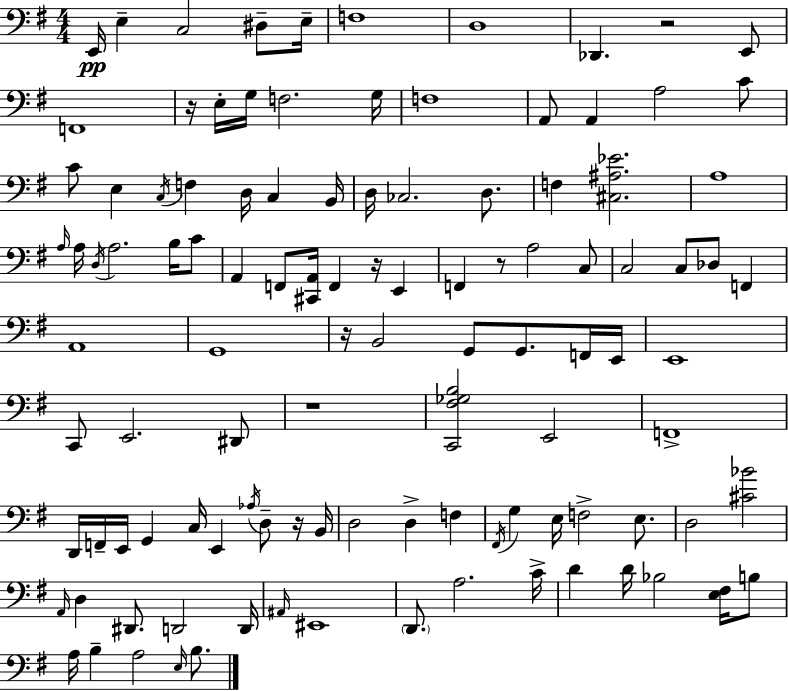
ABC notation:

X:1
T:
M:4/4
L:1/8
K:Em clef=bass
!pp!E,,/2 !tenuto!E,2 C,4 !tenuto!^D, !tenuto!E,/2 | =F,8 | D,8 | _D,,3 z4 E,, |
=F,,8 | z/2 .E,/2 G,/2 =F,6 G,/2 | =F,8 | A,, A,,2 A,4 C |
C E,2 {/C,/2} =F,2 D,/2 C,2 B,,/2 | D,/2 _C,6 D,3/2 | =F,2 [^C,^A,_E]6 | A,8 |
{A,/2} A,/2 {/D,/2} A,6 B,/2 C | A,,2 =F,, [^C,,A,,]/2 =F,,2 z/2 E,,2 | =F,,2 z A,4 C, | C,4 C, _D, =F,,2 |
A,,8 | G,,8 | z/2 B,,4 G,, G,,3/2 =F,,/2 E,,/2 | E,,8 |
C,, E,,6 ^D,, | z8 | [C,,F,_G,B,]4 E,,4 | !accent!=F,,8 |
D,,/2 !tenuto!=F,,/2 E,,/2 G,,2 C,/2 E,,2 {/_A,/2} !tenuto!D, z/2 B,,/2 | D,4 !accent!D,2 =F,2 | {/F,,/2} G,2 E,/2 !accent!=F,4 E,3/2 | D,4 [^C_B]4 |
{A,,/2} D,2 ^D,,3/2 =D,,4 =D,,/2 | {^A,,/2} ^E,,8 | D,,3/2 A,6 !accent!C/2 | D2 D/2 _B,4 [E,F,]/2 =B, |
A,/2 !tenuto!B,2 A,4 {E,/2} B,3/2 |]